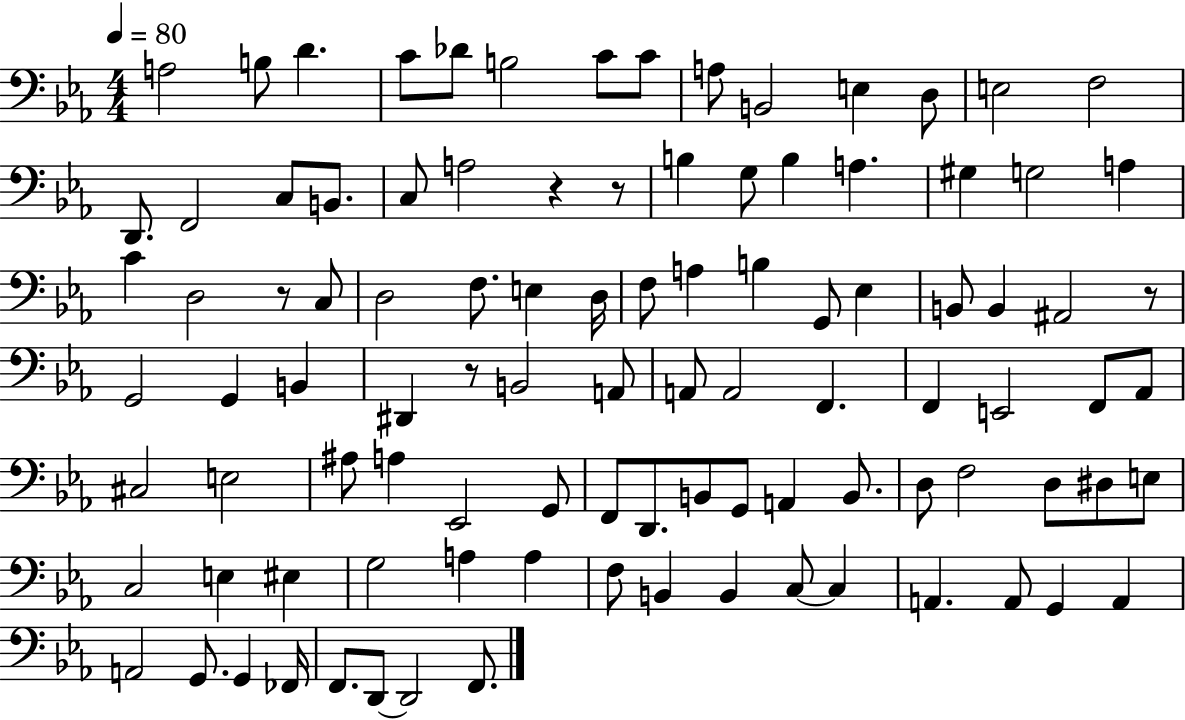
A3/h B3/e D4/q. C4/e Db4/e B3/h C4/e C4/e A3/e B2/h E3/q D3/e E3/h F3/h D2/e. F2/h C3/e B2/e. C3/e A3/h R/q R/e B3/q G3/e B3/q A3/q. G#3/q G3/h A3/q C4/q D3/h R/e C3/e D3/h F3/e. E3/q D3/s F3/e A3/q B3/q G2/e Eb3/q B2/e B2/q A#2/h R/e G2/h G2/q B2/q D#2/q R/e B2/h A2/e A2/e A2/h F2/q. F2/q E2/h F2/e Ab2/e C#3/h E3/h A#3/e A3/q Eb2/h G2/e F2/e D2/e. B2/e G2/e A2/q B2/e. D3/e F3/h D3/e D#3/e E3/e C3/h E3/q E#3/q G3/h A3/q A3/q F3/e B2/q B2/q C3/e C3/q A2/q. A2/e G2/q A2/q A2/h G2/e. G2/q Fb2/s F2/e. D2/e D2/h F2/e.